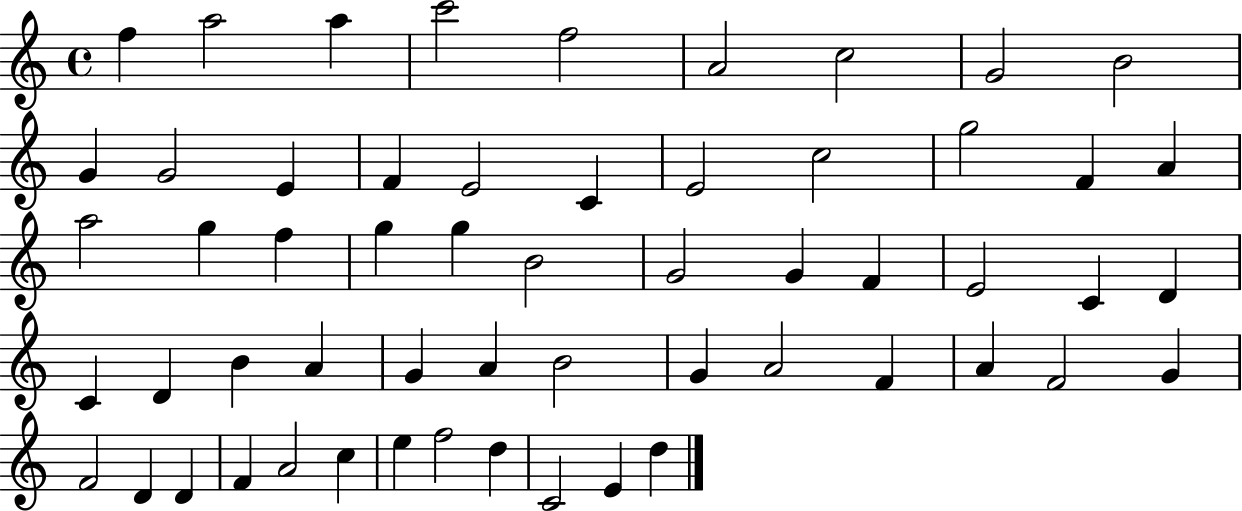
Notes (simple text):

F5/q A5/h A5/q C6/h F5/h A4/h C5/h G4/h B4/h G4/q G4/h E4/q F4/q E4/h C4/q E4/h C5/h G5/h F4/q A4/q A5/h G5/q F5/q G5/q G5/q B4/h G4/h G4/q F4/q E4/h C4/q D4/q C4/q D4/q B4/q A4/q G4/q A4/q B4/h G4/q A4/h F4/q A4/q F4/h G4/q F4/h D4/q D4/q F4/q A4/h C5/q E5/q F5/h D5/q C4/h E4/q D5/q